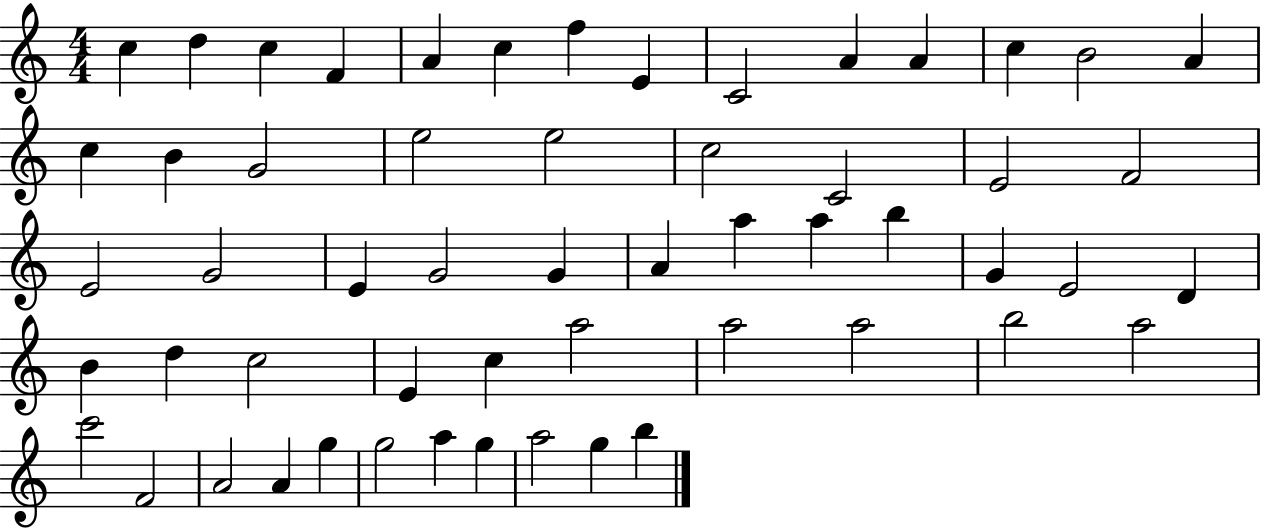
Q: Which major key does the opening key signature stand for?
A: C major